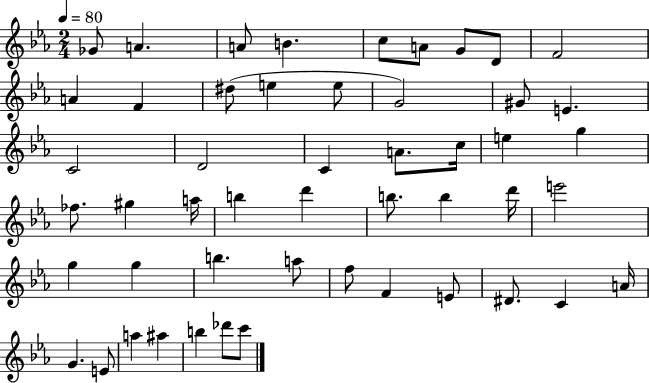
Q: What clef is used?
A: treble